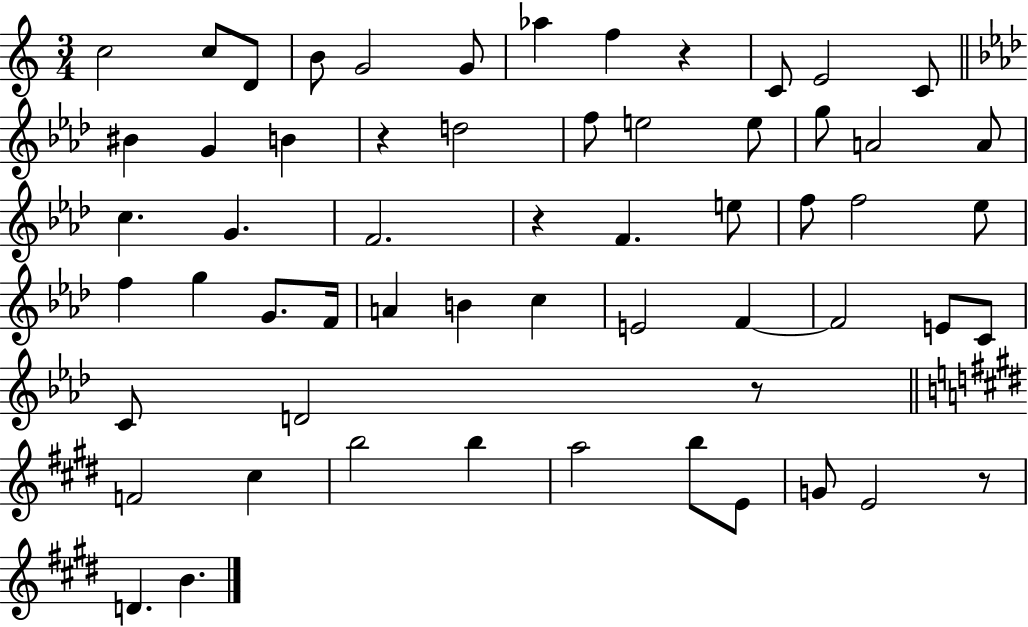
{
  \clef treble
  \numericTimeSignature
  \time 3/4
  \key c \major
  c''2 c''8 d'8 | b'8 g'2 g'8 | aes''4 f''4 r4 | c'8 e'2 c'8 | \break \bar "||" \break \key aes \major bis'4 g'4 b'4 | r4 d''2 | f''8 e''2 e''8 | g''8 a'2 a'8 | \break c''4. g'4. | f'2. | r4 f'4. e''8 | f''8 f''2 ees''8 | \break f''4 g''4 g'8. f'16 | a'4 b'4 c''4 | e'2 f'4~ | f'2 e'8 c'8 | \break c'8 d'2 r8 | \bar "||" \break \key e \major f'2 cis''4 | b''2 b''4 | a''2 b''8 e'8 | g'8 e'2 r8 | \break d'4. b'4. | \bar "|."
}